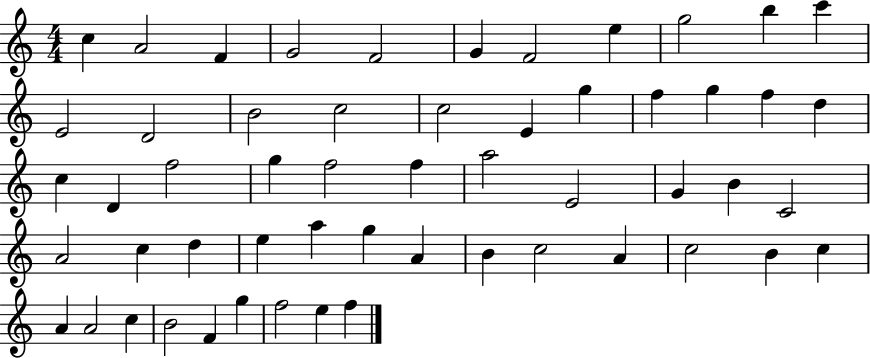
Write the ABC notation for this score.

X:1
T:
M:4/4
L:1/8
K:C
c2 A4 F2 | G4 F4 | G2 F4 e2 | g4 b2 c'2 |
E4 D4 | B4 c4 | c4 E2 g2 | f2 g2 f2 d2 |
c2 D2 f4 | g2 f4 f2 | a4 E4 | G2 B2 C4 |
A4 c2 d2 | e2 a2 g2 A2 | B2 c4 A2 | c4 B2 c2 |
A2 A4 c2 | B4 F2 g2 | f4 e2 f2 |]